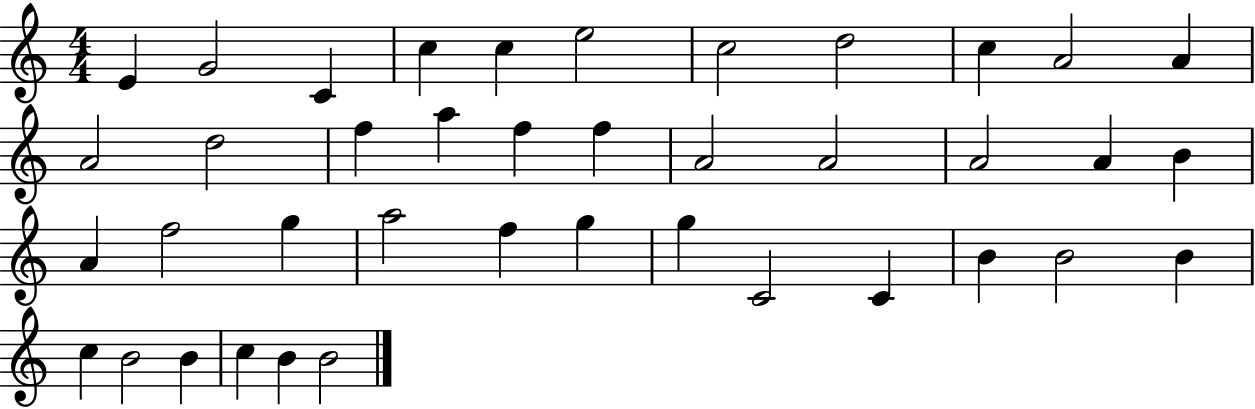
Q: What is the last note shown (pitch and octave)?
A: B4